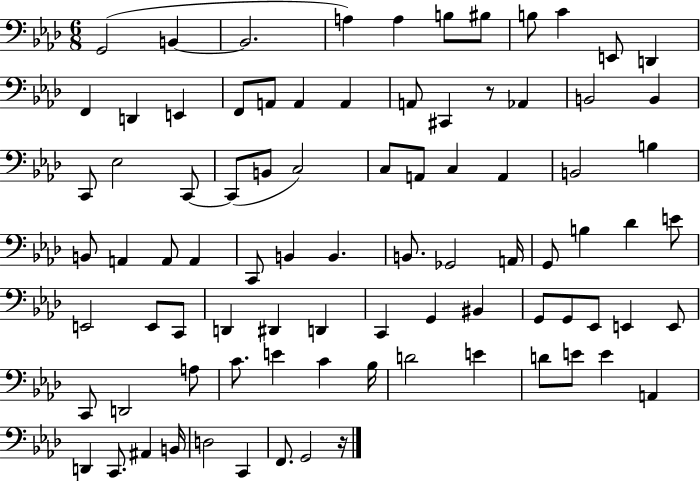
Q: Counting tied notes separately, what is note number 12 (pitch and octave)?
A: F2